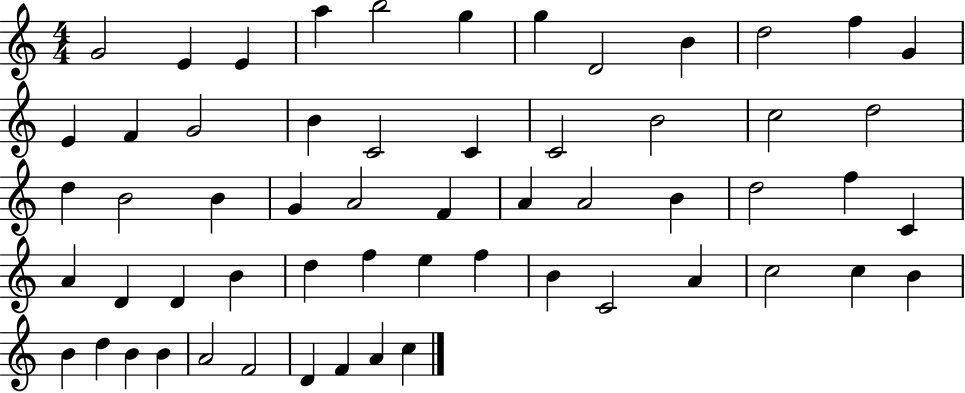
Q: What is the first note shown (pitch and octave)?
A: G4